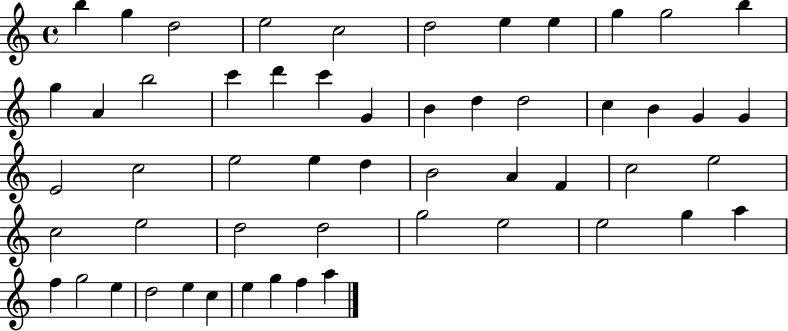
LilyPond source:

{
  \clef treble
  \time 4/4
  \defaultTimeSignature
  \key c \major
  b''4 g''4 d''2 | e''2 c''2 | d''2 e''4 e''4 | g''4 g''2 b''4 | \break g''4 a'4 b''2 | c'''4 d'''4 c'''4 g'4 | b'4 d''4 d''2 | c''4 b'4 g'4 g'4 | \break e'2 c''2 | e''2 e''4 d''4 | b'2 a'4 f'4 | c''2 e''2 | \break c''2 e''2 | d''2 d''2 | g''2 e''2 | e''2 g''4 a''4 | \break f''4 g''2 e''4 | d''2 e''4 c''4 | e''4 g''4 f''4 a''4 | \bar "|."
}